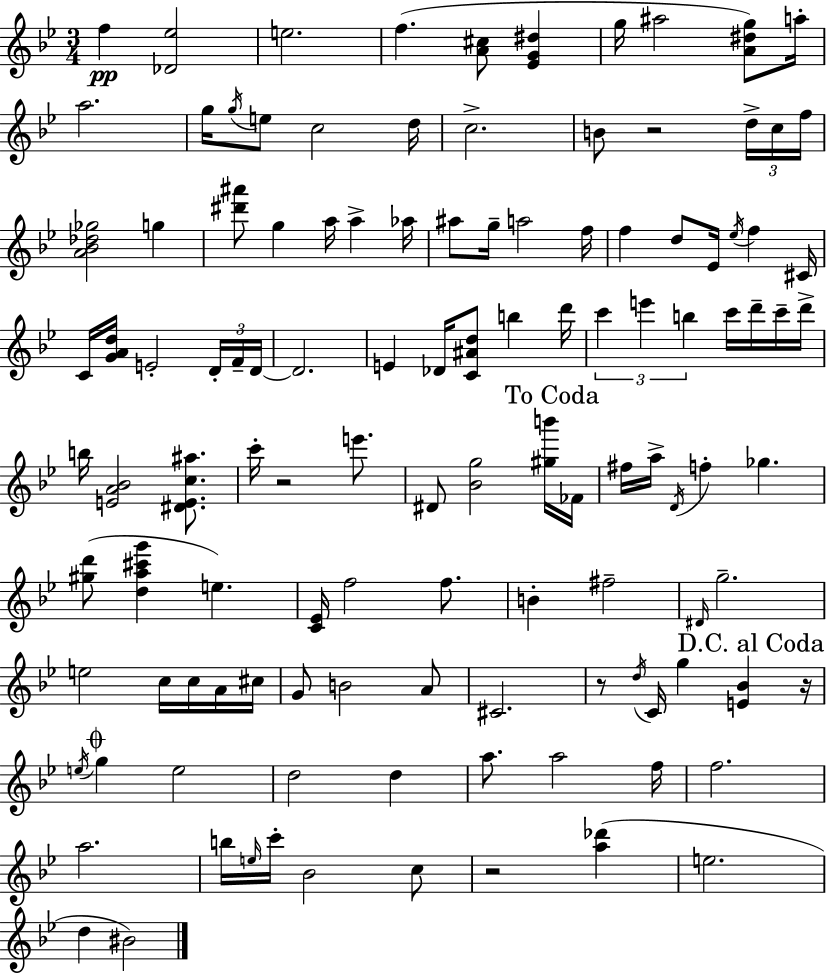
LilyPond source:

{
  \clef treble
  \numericTimeSignature
  \time 3/4
  \key bes \major
  f''4\pp <des' ees''>2 | e''2. | f''4.( <a' cis''>8 <ees' g' dis''>4 | g''16 ais''2 <a' dis'' g''>8) a''16-. | \break a''2. | g''16 \acciaccatura { g''16 } e''8 c''2 d''16 | c''2.-> | b'8 r2 \tuplet 3/2 { d''16-> c''16 f''16 } | \break <a' bes' des'' ges''>2 g''4 | <dis''' ais'''>8 g''4 a''16 a''4-> aes''16 | ais''8 g''16-- a''2 f''16 | f''4 d''8 ees'16 \acciaccatura { ees''16 } f''4 cis'16 | \break c'16 <g' a' d''>16 e'2-. \tuplet 3/2 { d'16-. f'16-- d'16~ } | d'2. | e'4 des'16 <c' ais' d''>8 b''4 d'''16 | \tuplet 3/2 { c'''4 e'''4 b''4 } c'''16 d'''16-- c'''16-- d'''16-> | \break b''16 <e' a' bes'>2 <dis' e' c'' ais''>8. | c'''16-. r2 e'''8. | dis'8 <bes' g''>2 <gis'' b'''>16 fes'16 | \once \override Score.RehearsalMark.break-visibility = #begin-of-line-invisible \once \override Score.RehearsalMark.self-alignment-X = #RIGHT \mark "To Coda" fis''16 a''16-> \acciaccatura { d'16 } f''4-. ges''4. | \break <gis'' d'''>8( <d'' a'' cis''' g'''>4 e''4.) | <c' ees'>16 f''2 f''8. | b'4-. fis''2-- | \grace { dis'16 } g''2.-- | \break e''2 c''16 c''16 a'16 cis''16 | g'8 b'2 a'8 | cis'2. | r8 \acciaccatura { d''16 } c'16 g''4 <e' bes'>4 r16 | \break \once \override Score.RehearsalMark.break-visibility = #begin-of-line-invisible \once \override Score.RehearsalMark.self-alignment-X = #RIGHT \mark "D.C. al Coda" \acciaccatura { e''16 } <>^\markup { \musicglyph "scripts.coda" } g''4 e''2 | d''2 d''4 | a''8. a''2 f''16 | f''2. | \break a''2. | b''16 \grace { e''16 } c'''16-. bes'2 c''8 | r2 <a'' des'''>4( | e''2. | \break d''4 bis'2) | \bar "|."
}